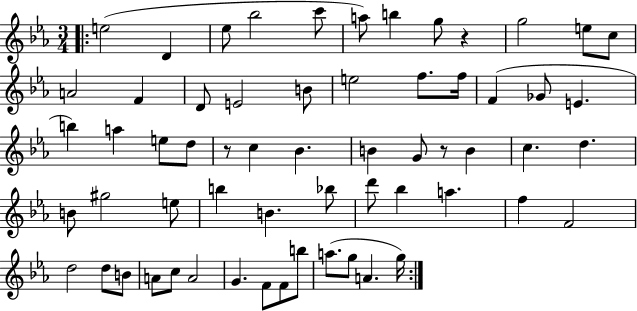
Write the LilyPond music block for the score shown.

{
  \clef treble
  \numericTimeSignature
  \time 3/4
  \key ees \major
  \repeat volta 2 { \bar ".|:" e''2( d'4 | ees''8 bes''2 c'''8 | a''8) b''4 g''8 r4 | g''2 e''8 c''8 | \break a'2 f'4 | d'8 e'2 b'8 | e''2 f''8. f''16 | f'4( ges'8 e'4. | \break b''4) a''4 e''8 d''8 | r8 c''4 bes'4. | b'4 g'8 r8 b'4 | c''4. d''4. | \break b'8 gis''2 e''8 | b''4 b'4. bes''8 | d'''8 bes''4 a''4. | f''4 f'2 | \break d''2 d''8 b'8 | a'8 c''8 a'2 | g'4. f'8 f'8 b''8 | a''8.( g''8 a'4. g''16) | \break }
}